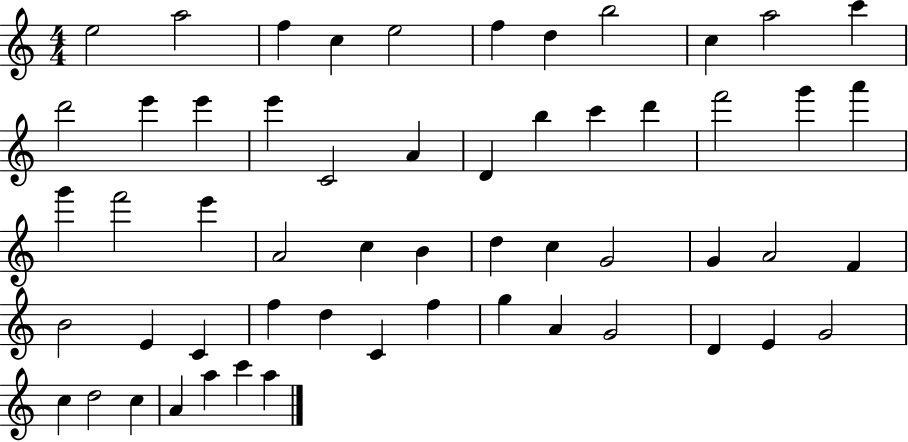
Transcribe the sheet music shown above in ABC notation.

X:1
T:
M:4/4
L:1/8
K:C
e4 a4 | f2 c2 e4 | f2 d2 b4 | c2 a4 c'2 |
d'4 e'2 e'2 | e'2 C4 A2 | D2 b2 c'2 d'2 | f'4 g'2 a'2 |
g'2 f'4 e'2 | A4 c2 B2 | d2 c2 G4 | G2 A4 F2 |
B4 E2 C2 | f2 d2 C2 f2 | g2 A2 G4 | D2 E2 G4 |
c2 d4 c2 | A2 a2 c'2 a2 |]